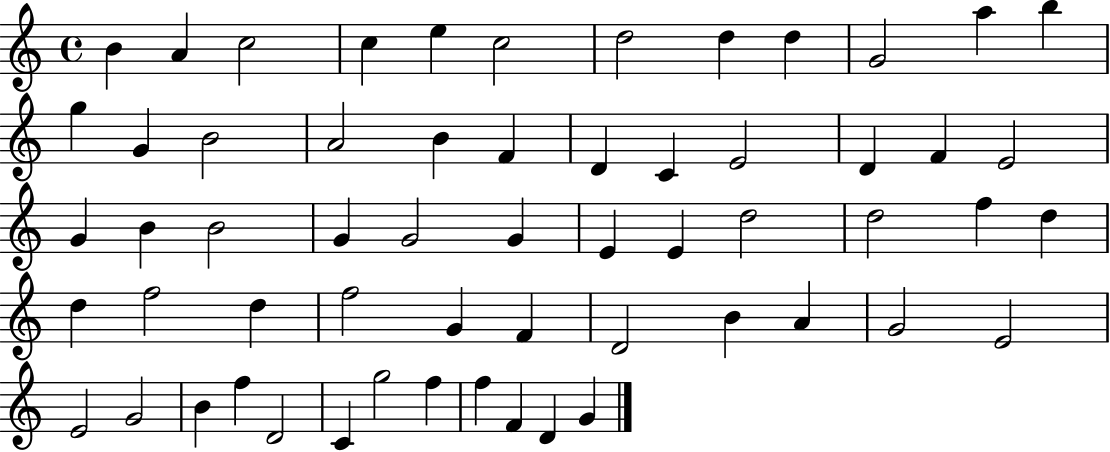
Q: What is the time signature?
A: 4/4